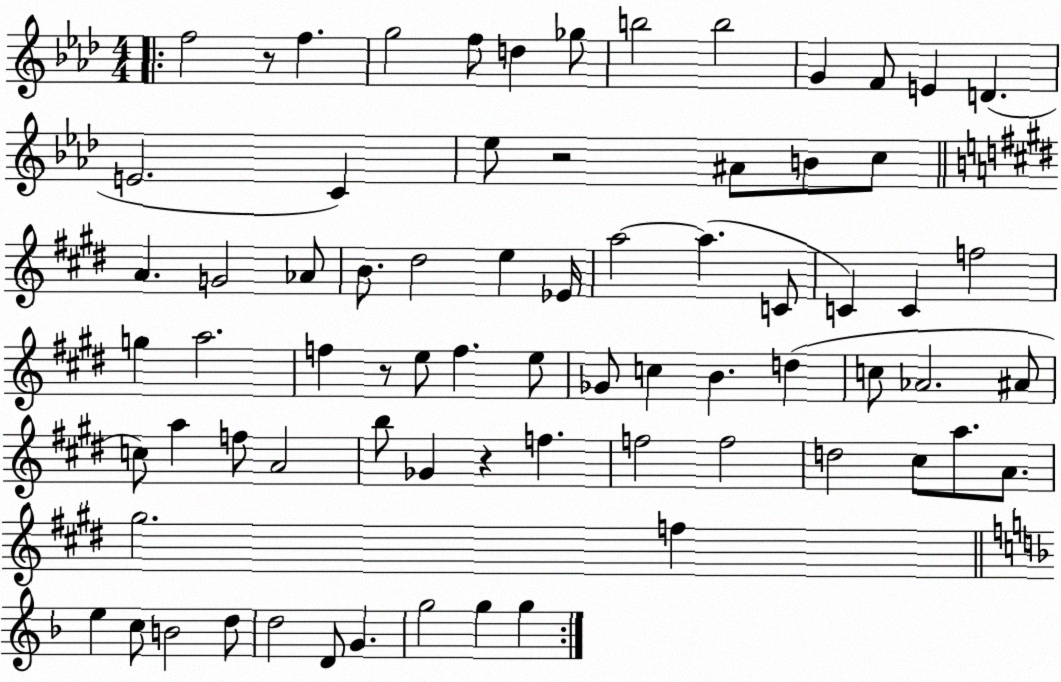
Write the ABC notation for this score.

X:1
T:
M:4/4
L:1/8
K:Ab
|: f4 z f3 | g4 f =d2 _g | =b4 =b4 | G2 F =E2 (=D3 |
=E6 C2) | e z4 ^A =B c ||
K:E
A3 =G4 _A | B3/2 d4 e2 _E/2 | a4- (a3 =C | =C2) =C2 =f4 |
=g2 a6 | =f2 z e =f3 e | _G =c2 B3 (=d2 | =c _A6 ^A |
=c) a2 =f A4 | b _G2 z2 =f3 | =f4 =f4 | =d4 c a3/2 A3/2 |
g6 =f2 ||
K:F
e2 c =B4 d | d4 D G3 | g4 g2 g2 :|